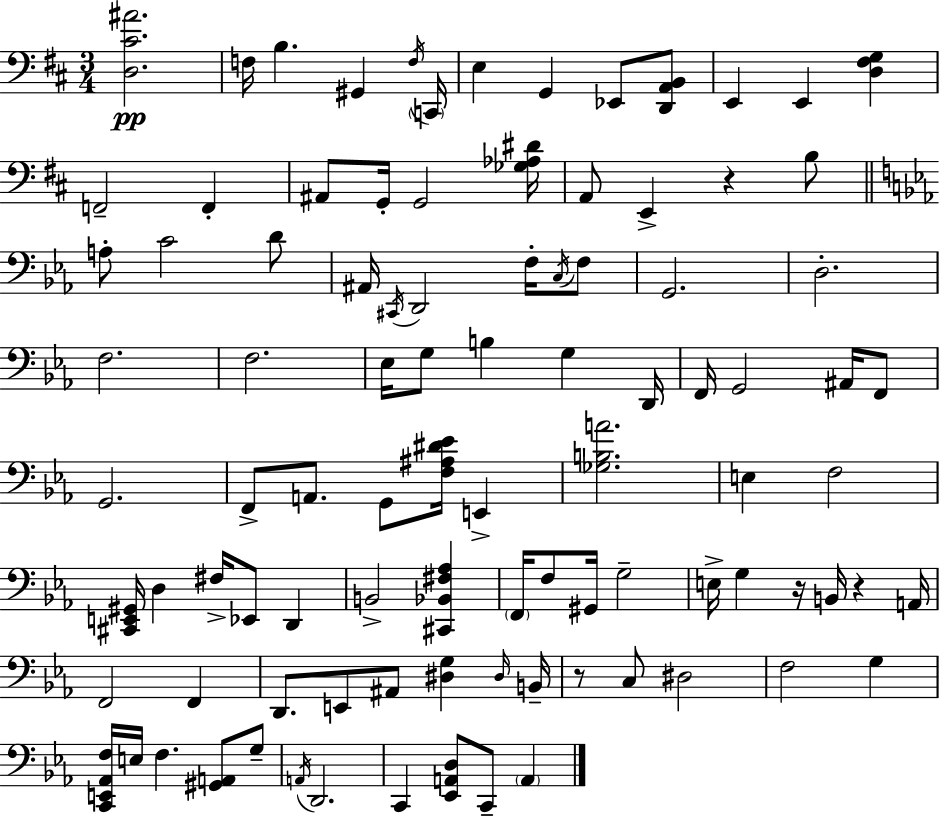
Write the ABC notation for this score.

X:1
T:
M:3/4
L:1/8
K:D clef=bass
!pp![D,C^A]6 | =F,/2 B,3 ^G,,2 {/=F,/2} =C,,/2 | E,2 G,,2 _E,, [D,,A,,B,,] | E,,2 E,,2 [D,F,G,]2 |
!tenuto!=F,,4 .=F,,2 | ^A,, .G,,/2 G,,4 [_G,_A,^D]/2 | A,, !accent!E,,2 z2 B, ||
K:Eb clef=bass
.=A, C4 D | ^A,,/2 {/^C,,/2} D,,4 .F,/2 {/=C,/2} F, | G,,6 | .D,6 |
F,6 | F,6 | E,/2 G, =B,2 G,2 D,,/2 | F,,/2 G,,4 ^A,,/2 F,, |
G,,6 | !accent!F,, =A,,3/2 G,, [F,^A,^DE]/2 !accent!=E,,2 | [_G,=B,=A]6 | =E,2 F,4 |
[^C,,=E,,^G,,]/2 D,2 !accent!^F,/2 _E,, D,,2 | !accent!=B,,4 [^C,,_B,,^F,A,]2 | F,,/2 F, ^G,,/2 !tenuto!=G,4 | !accent!=E,/2 G,2 z/2 =B,,/2 z2 =A,,/2 |
F,,4 F,,2 | D,,3/2 =E,, ^A,, [^D,G,]2 {^D,/2} !tenuto!=B,,/2 | z C, ^D,4 | F,4 G,2 |
[C,,=E,,A,,F,]/2 =E,/2 F,3 [^G,,=A,,] !tenuto!=G, | {/=A,,/2} D,,6 | C,,2 [E,,=A,,D,] !tenuto!C,, =A,,2 |]